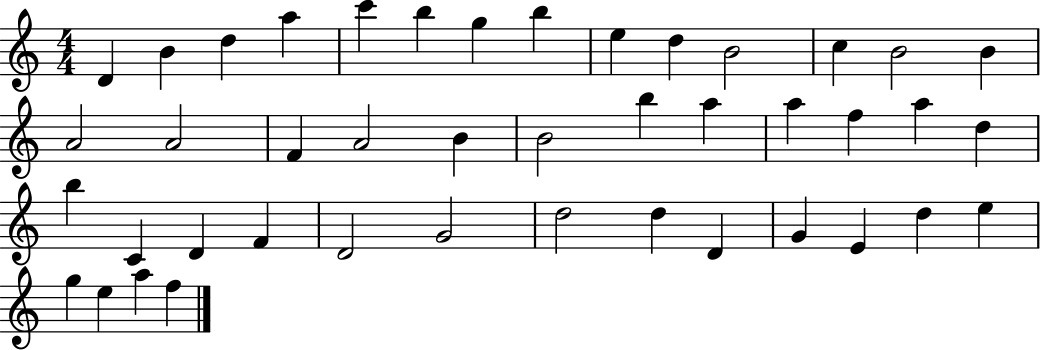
{
  \clef treble
  \numericTimeSignature
  \time 4/4
  \key c \major
  d'4 b'4 d''4 a''4 | c'''4 b''4 g''4 b''4 | e''4 d''4 b'2 | c''4 b'2 b'4 | \break a'2 a'2 | f'4 a'2 b'4 | b'2 b''4 a''4 | a''4 f''4 a''4 d''4 | \break b''4 c'4 d'4 f'4 | d'2 g'2 | d''2 d''4 d'4 | g'4 e'4 d''4 e''4 | \break g''4 e''4 a''4 f''4 | \bar "|."
}